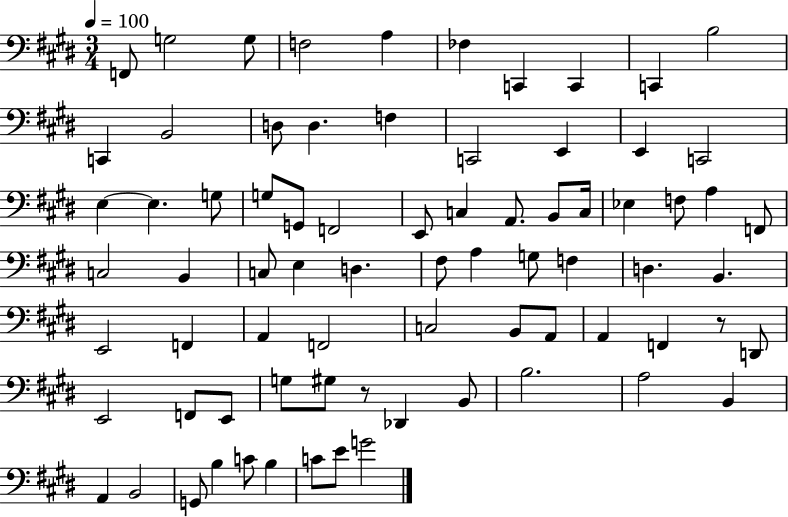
{
  \clef bass
  \numericTimeSignature
  \time 3/4
  \key e \major
  \tempo 4 = 100
  f,8 g2 g8 | f2 a4 | fes4 c,4 c,4 | c,4 b2 | \break c,4 b,2 | d8 d4. f4 | c,2 e,4 | e,4 c,2 | \break e4~ e4. g8 | g8 g,8 f,2 | e,8 c4 a,8. b,8 c16 | ees4 f8 a4 f,8 | \break c2 b,4 | c8 e4 d4. | fis8 a4 g8 f4 | d4. b,4. | \break e,2 f,4 | a,4 f,2 | c2 b,8 a,8 | a,4 f,4 r8 d,8 | \break e,2 f,8 e,8 | g8 gis8 r8 des,4 b,8 | b2. | a2 b,4 | \break a,4 b,2 | g,8 b4 c'8 b4 | c'8 e'8 g'2 | \bar "|."
}